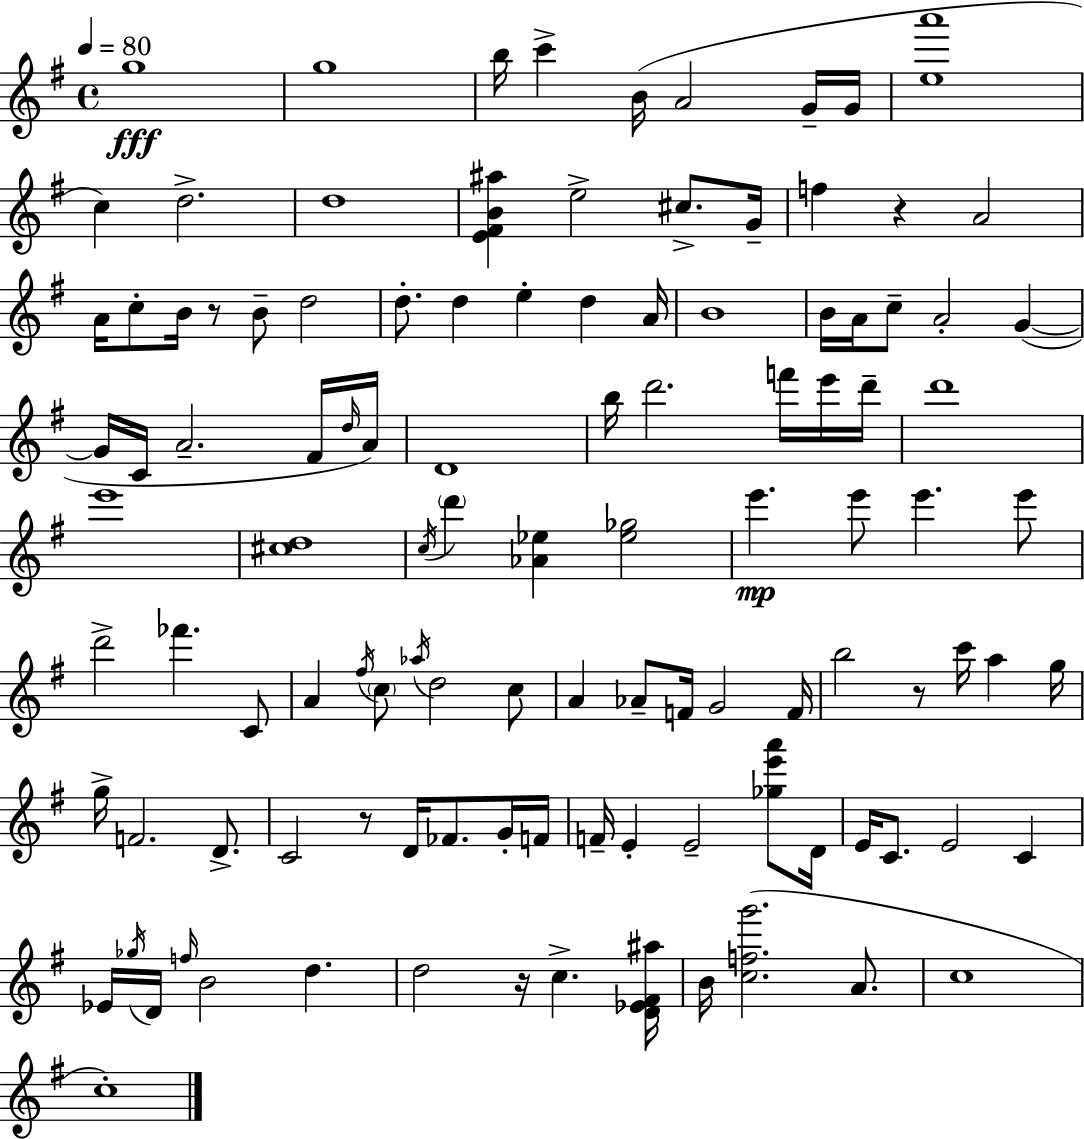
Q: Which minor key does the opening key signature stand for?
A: E minor